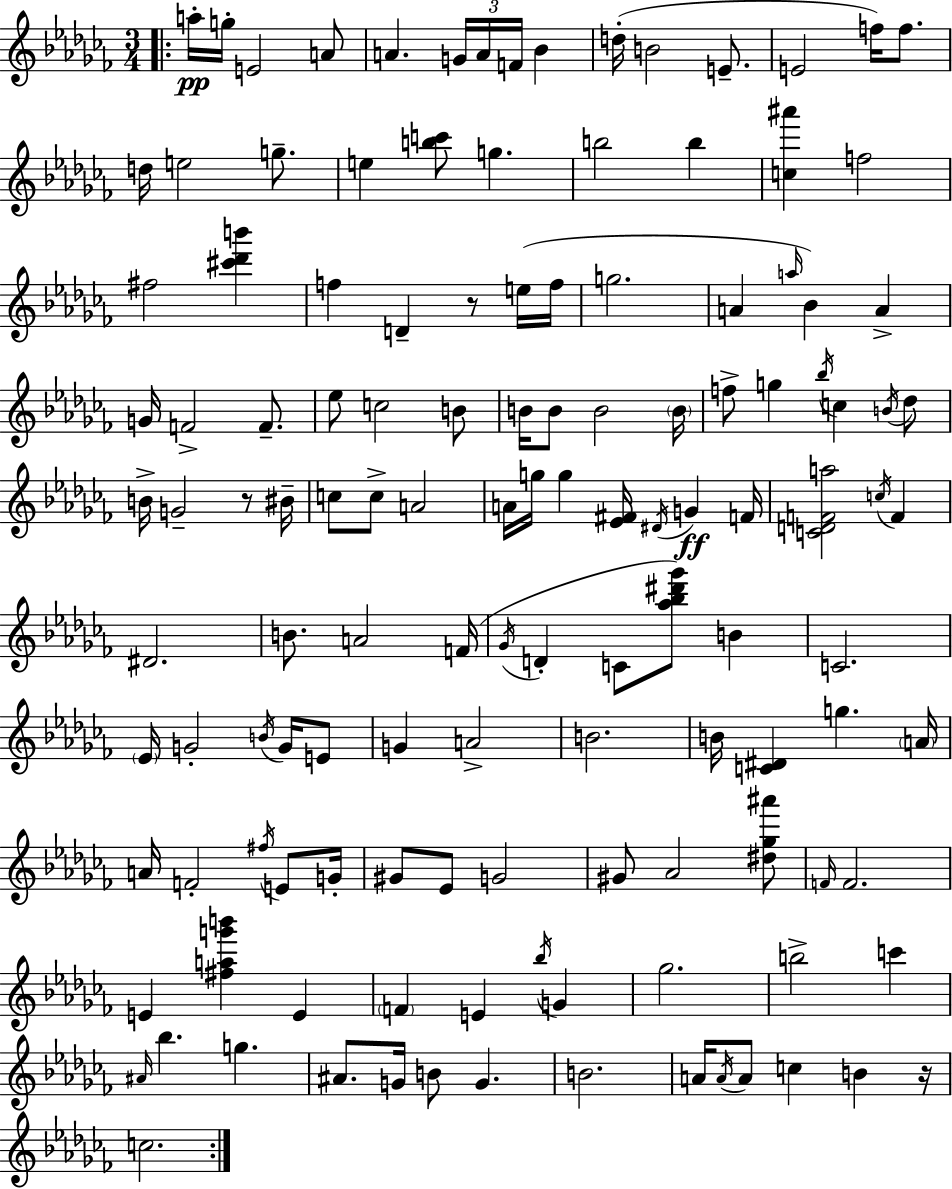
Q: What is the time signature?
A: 3/4